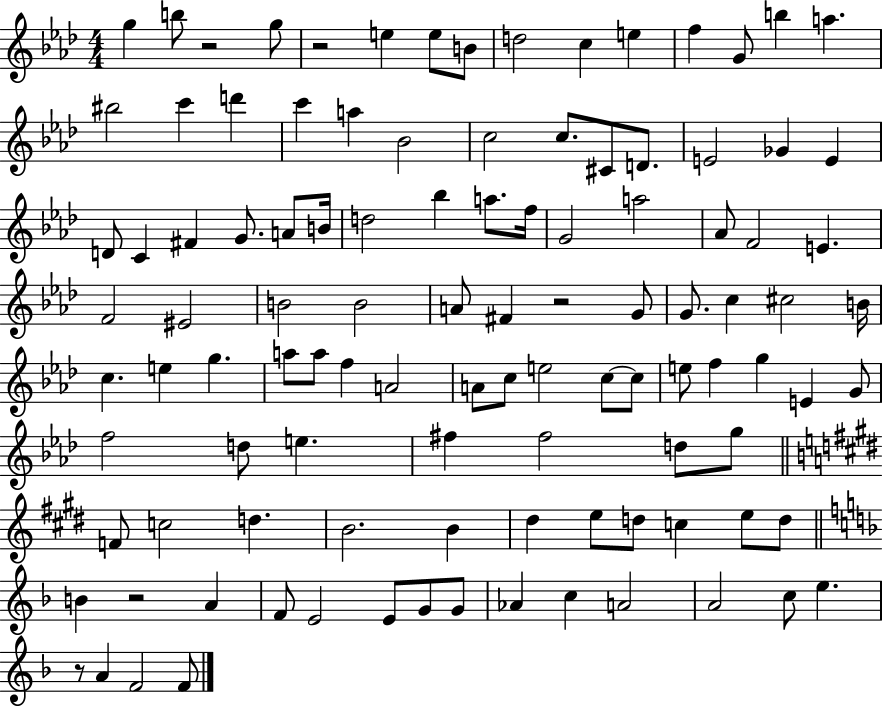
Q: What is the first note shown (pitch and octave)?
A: G5